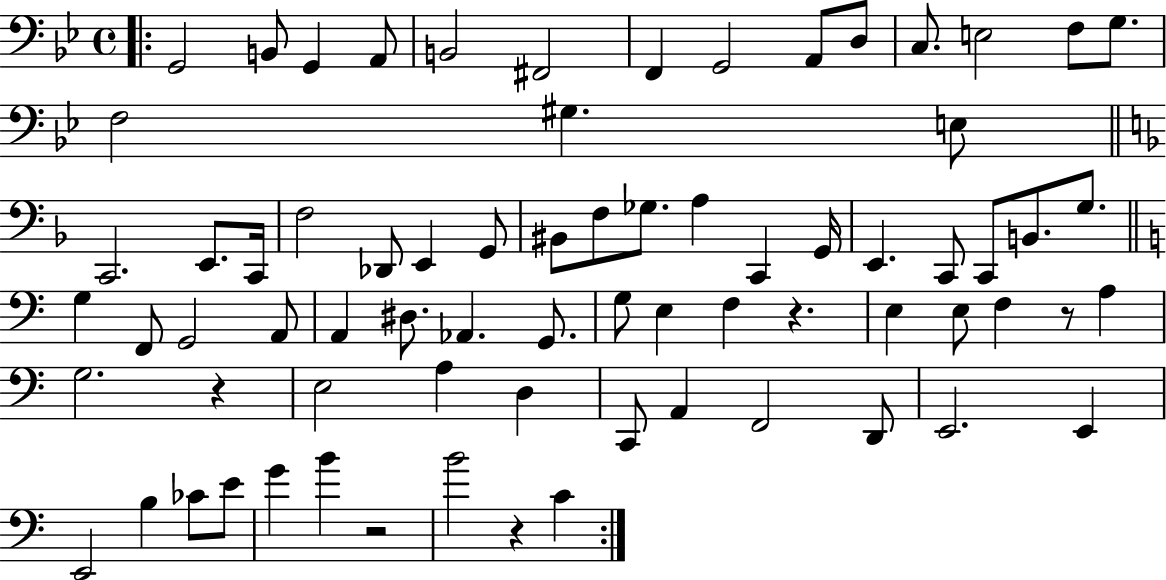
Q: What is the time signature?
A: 4/4